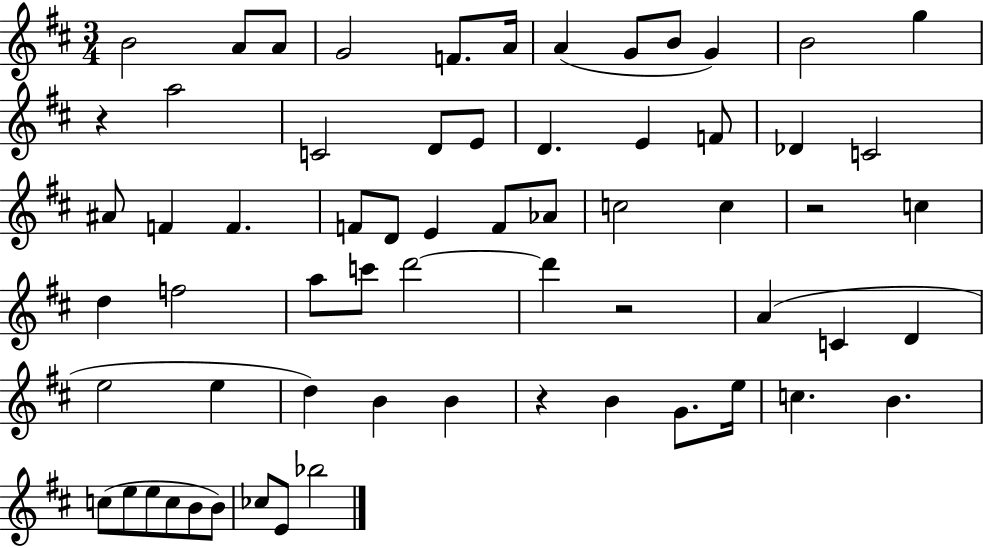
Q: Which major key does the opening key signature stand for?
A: D major